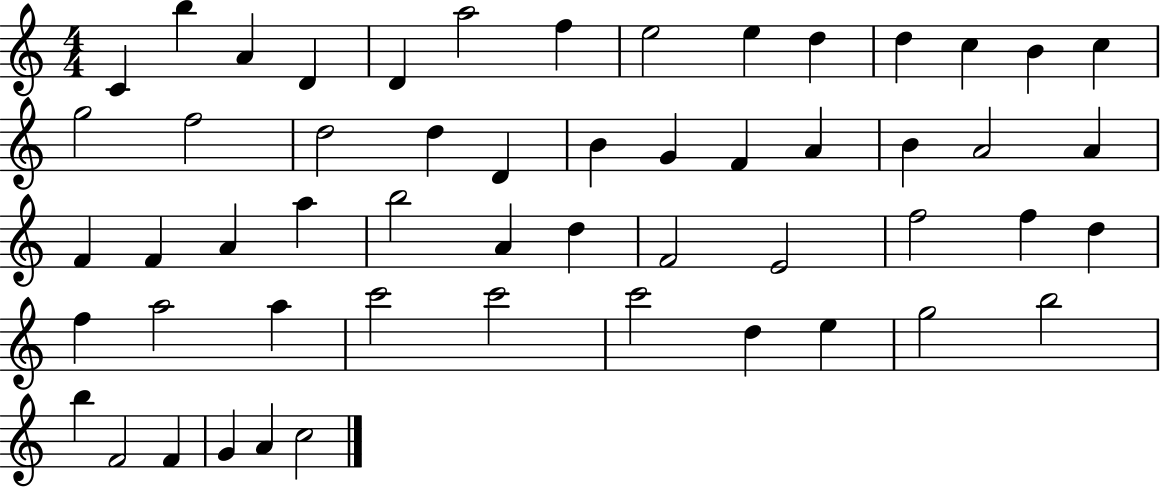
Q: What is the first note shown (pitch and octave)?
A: C4